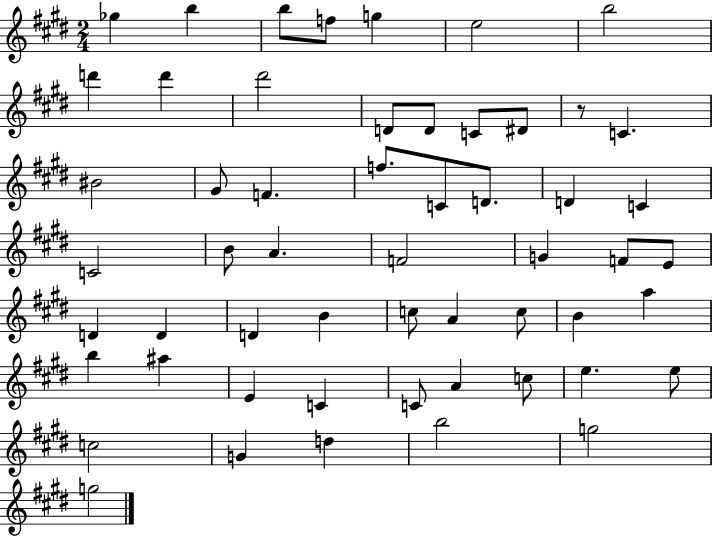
{
  \clef treble
  \numericTimeSignature
  \time 2/4
  \key e \major
  ges''4 b''4 | b''8 f''8 g''4 | e''2 | b''2 | \break d'''4 d'''4 | dis'''2 | d'8 d'8 c'8 dis'8 | r8 c'4. | \break bis'2 | gis'8 f'4. | f''8. c'8 d'8. | d'4 c'4 | \break c'2 | b'8 a'4. | f'2 | g'4 f'8 e'8 | \break d'4 d'4 | d'4 b'4 | c''8 a'4 c''8 | b'4 a''4 | \break b''4 ais''4 | e'4 c'4 | c'8 a'4 c''8 | e''4. e''8 | \break c''2 | g'4 d''4 | b''2 | g''2 | \break g''2 | \bar "|."
}